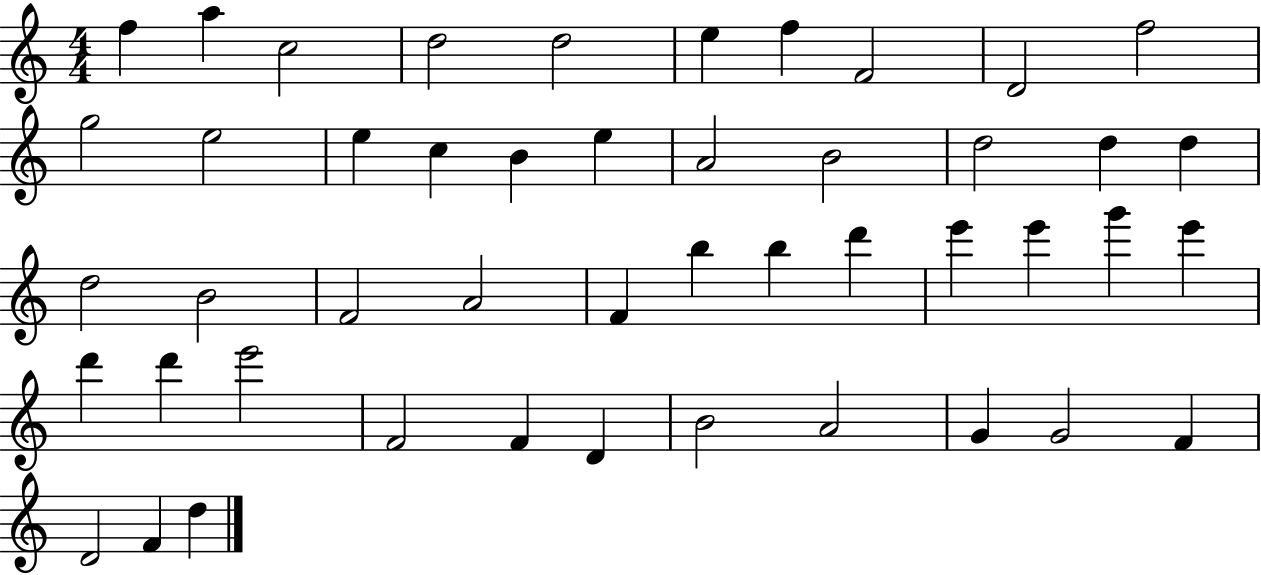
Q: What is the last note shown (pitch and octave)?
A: D5